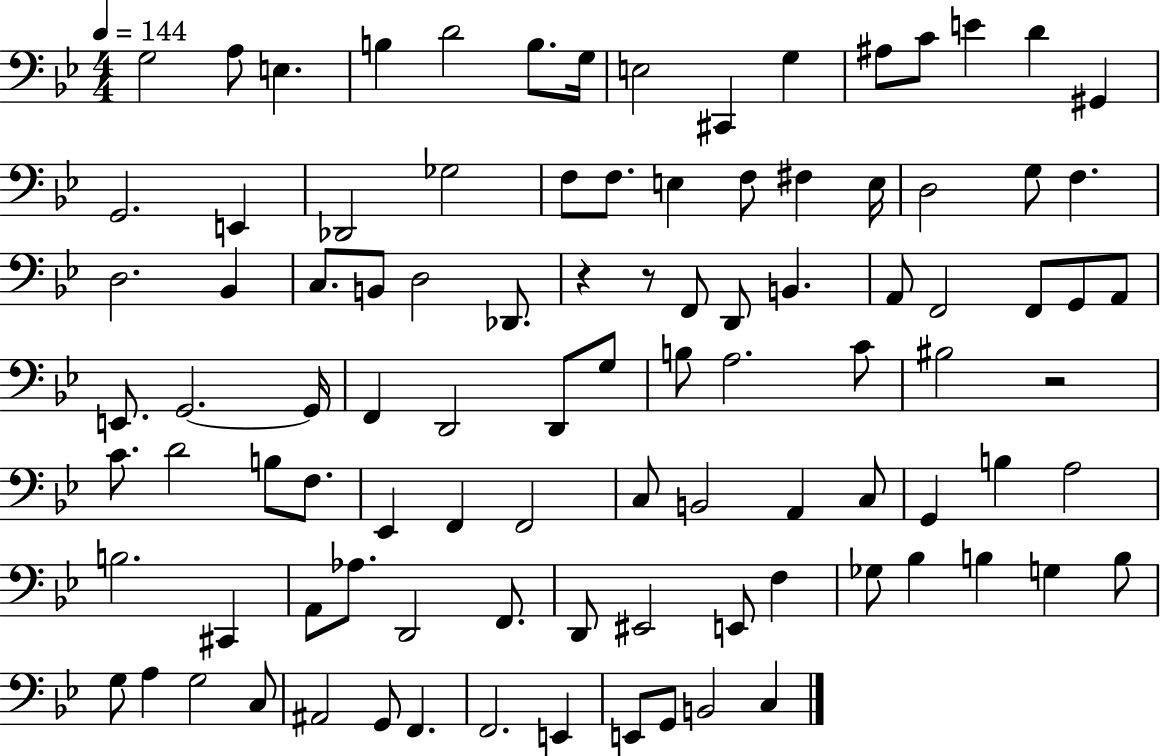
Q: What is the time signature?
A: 4/4